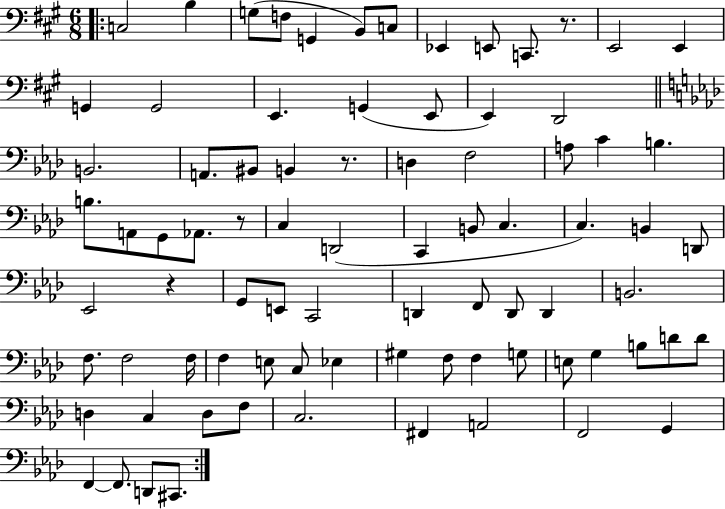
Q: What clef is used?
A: bass